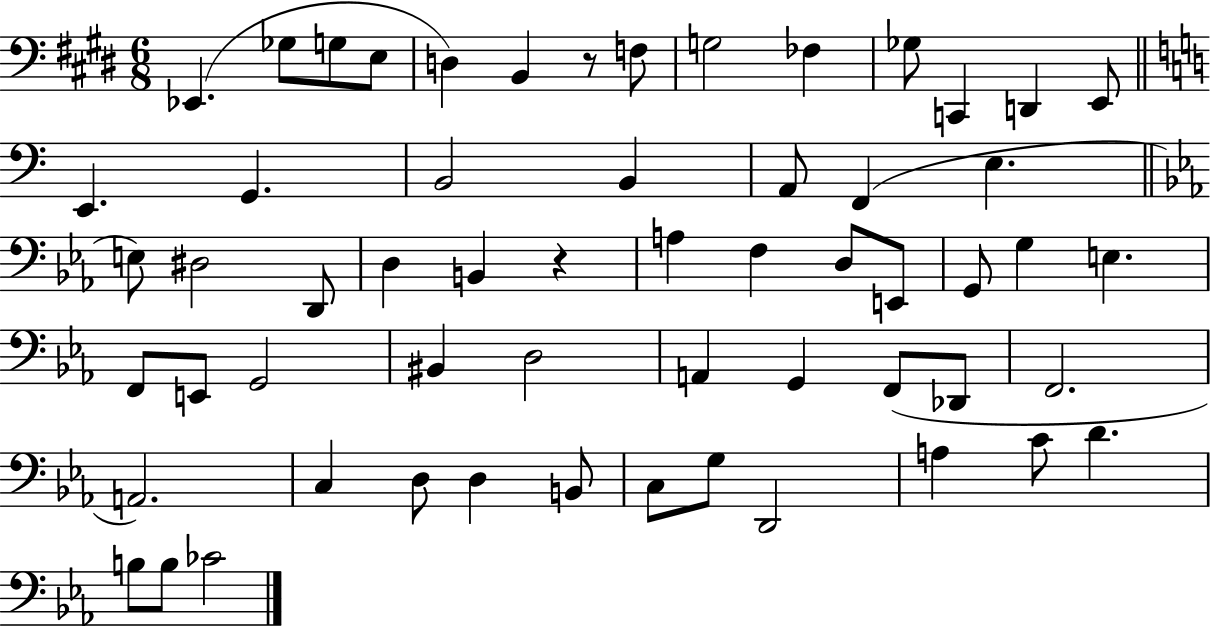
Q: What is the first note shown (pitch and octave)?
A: Eb2